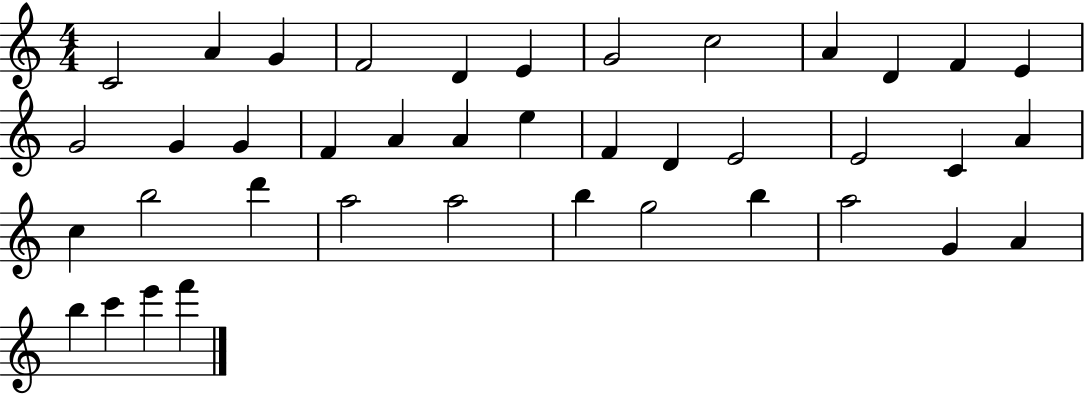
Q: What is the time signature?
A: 4/4